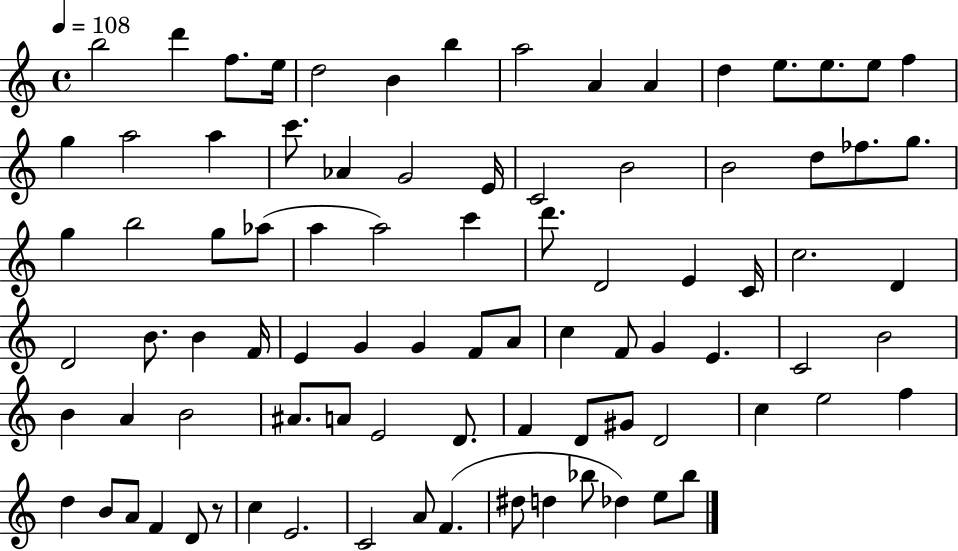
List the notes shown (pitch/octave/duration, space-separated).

B5/h D6/q F5/e. E5/s D5/h B4/q B5/q A5/h A4/q A4/q D5/q E5/e. E5/e. E5/e F5/q G5/q A5/h A5/q C6/e. Ab4/q G4/h E4/s C4/h B4/h B4/h D5/e Fb5/e. G5/e. G5/q B5/h G5/e Ab5/e A5/q A5/h C6/q D6/e. D4/h E4/q C4/s C5/h. D4/q D4/h B4/e. B4/q F4/s E4/q G4/q G4/q F4/e A4/e C5/q F4/e G4/q E4/q. C4/h B4/h B4/q A4/q B4/h A#4/e. A4/e E4/h D4/e. F4/q D4/e G#4/e D4/h C5/q E5/h F5/q D5/q B4/e A4/e F4/q D4/e R/e C5/q E4/h. C4/h A4/e F4/q. D#5/e D5/q Bb5/e Db5/q E5/e Bb5/e